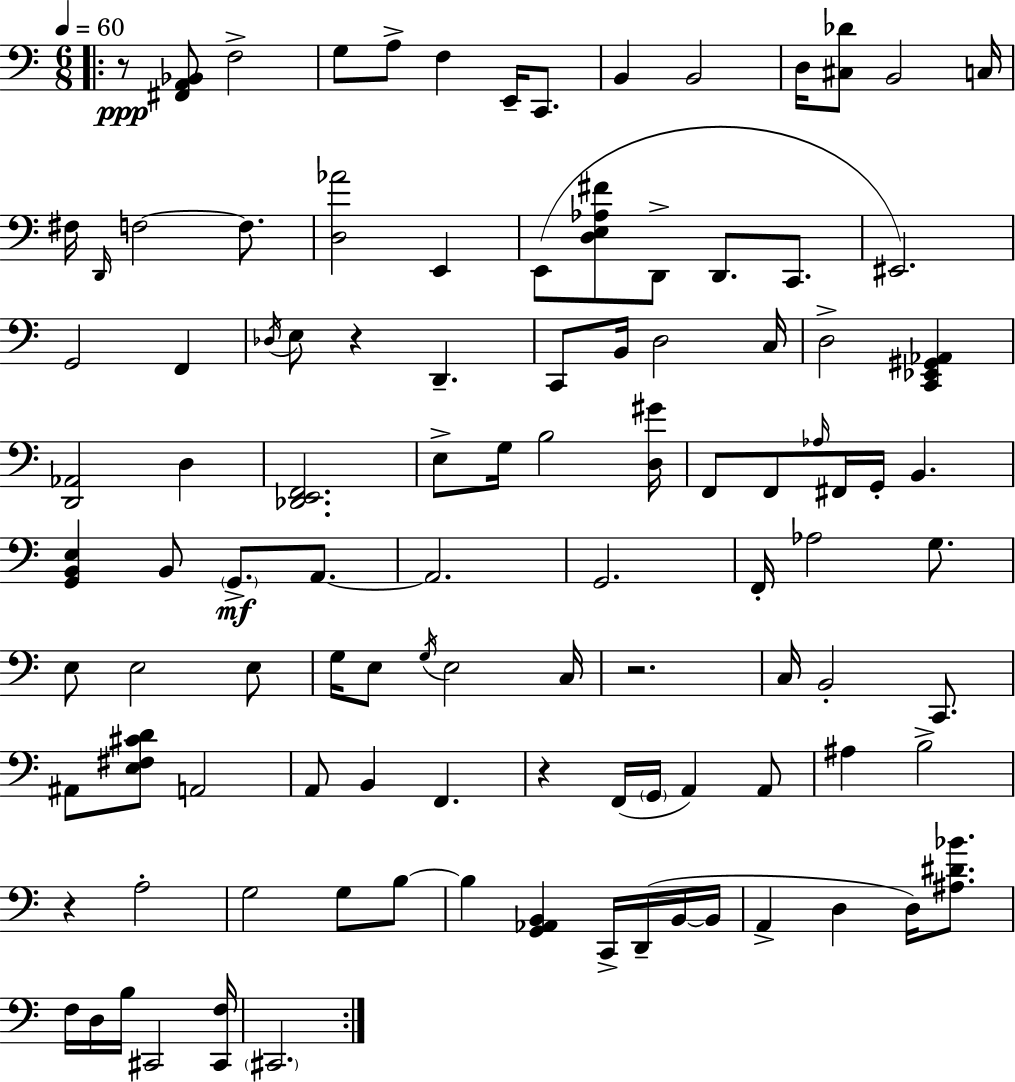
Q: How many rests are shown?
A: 5